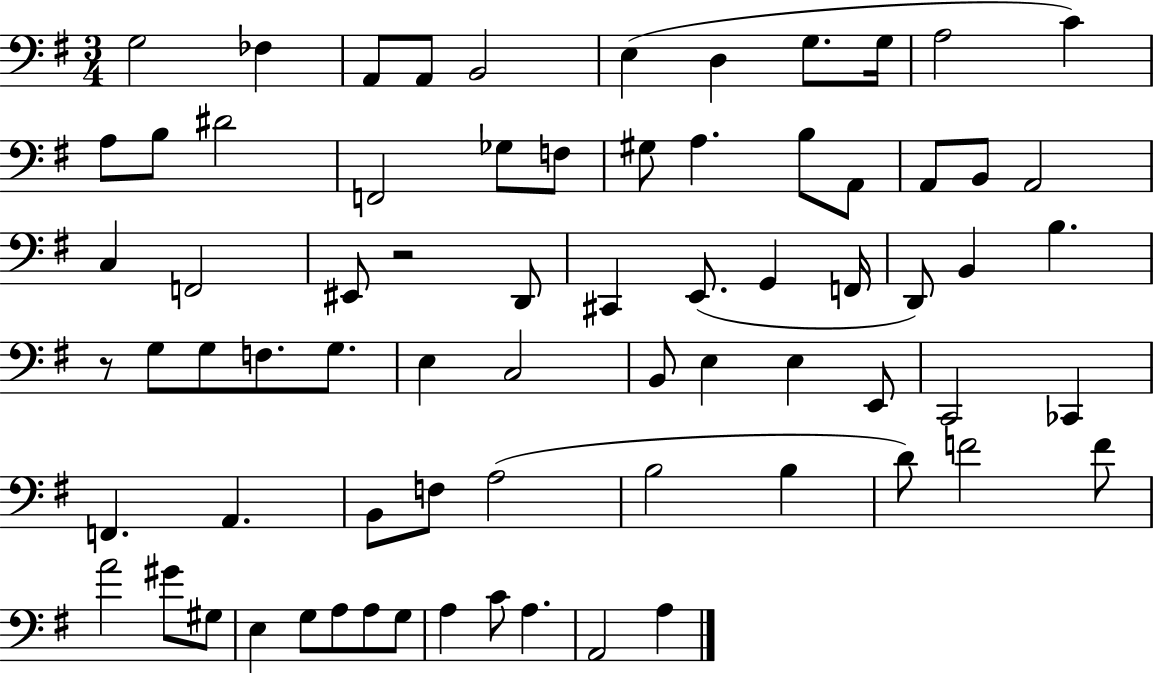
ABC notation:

X:1
T:
M:3/4
L:1/8
K:G clef=bass
G,4 _F,2 | A,, A,, B,,4 | (E,2 D,2 G,3/2 G,/2 | A,4 C2) |
A, B, ^D4 | =F,,4 _G, =F, | ^G, A,3 B, A,, | A,, B,, A,,4 |
C,2 =F,,4 | ^E,, z4 D,, | ^C,,2 (E,,3/2 G,,2 =F,,/2 | D,,) B,,2 B,3 |
z G, G, =F,3/2 G,3/2 | E,2 C,4 | B,, E,2 E,2 E,, | C,,4 _C,,2 |
=F,,3 A,,3 | B,, =F, (A,4 | B,4 B,2 | D) =F4 =F |
A4 ^G ^G, | E,2 G, A, A, G, | A,2 C A,3 | A,,4 A,2 |]